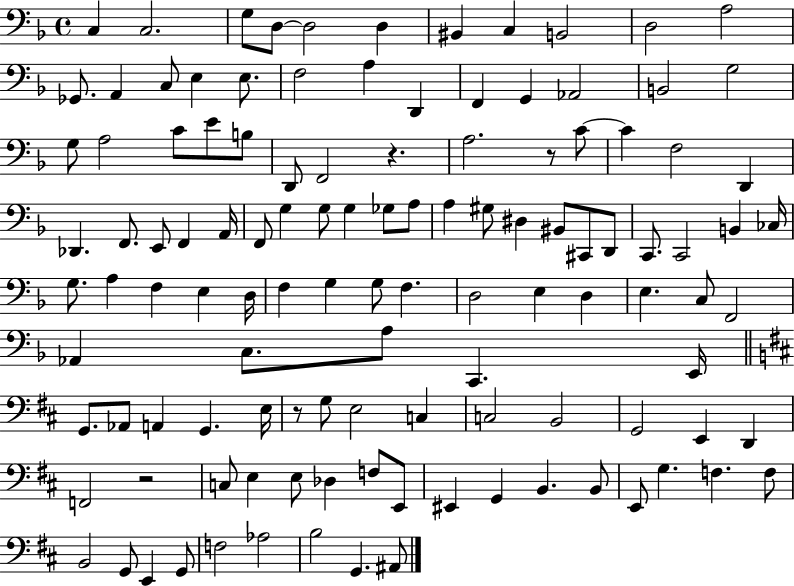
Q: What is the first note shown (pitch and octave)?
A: C3